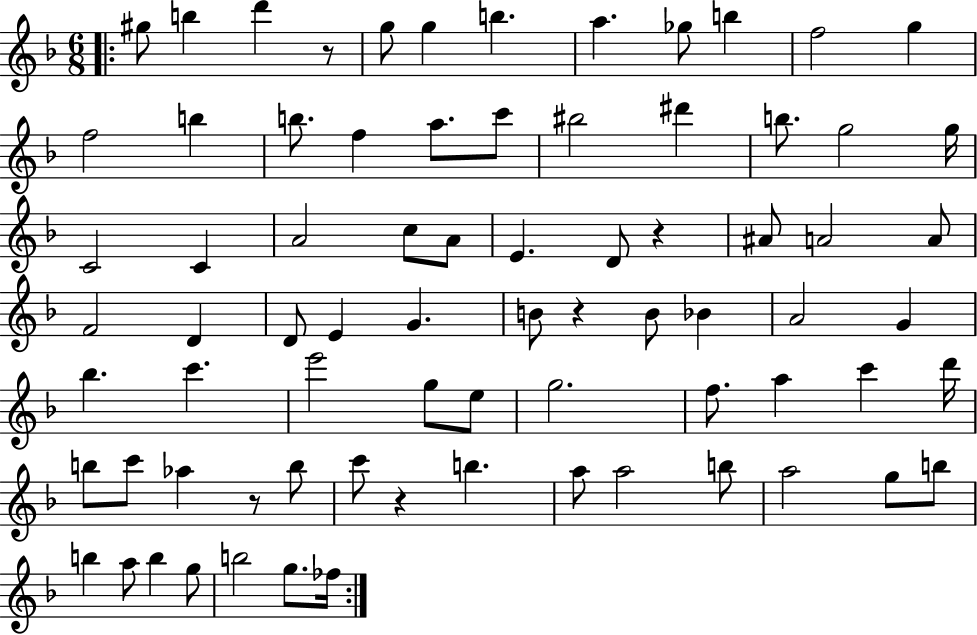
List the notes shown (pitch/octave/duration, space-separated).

G#5/e B5/q D6/q R/e G5/e G5/q B5/q. A5/q. Gb5/e B5/q F5/h G5/q F5/h B5/q B5/e. F5/q A5/e. C6/e B#5/h D#6/q B5/e. G5/h G5/s C4/h C4/q A4/h C5/e A4/e E4/q. D4/e R/q A#4/e A4/h A4/e F4/h D4/q D4/e E4/q G4/q. B4/e R/q B4/e Bb4/q A4/h G4/q Bb5/q. C6/q. E6/h G5/e E5/e G5/h. F5/e. A5/q C6/q D6/s B5/e C6/e Ab5/q R/e B5/e C6/e R/q B5/q. A5/e A5/h B5/e A5/h G5/e B5/e B5/q A5/e B5/q G5/e B5/h G5/e. Fb5/s